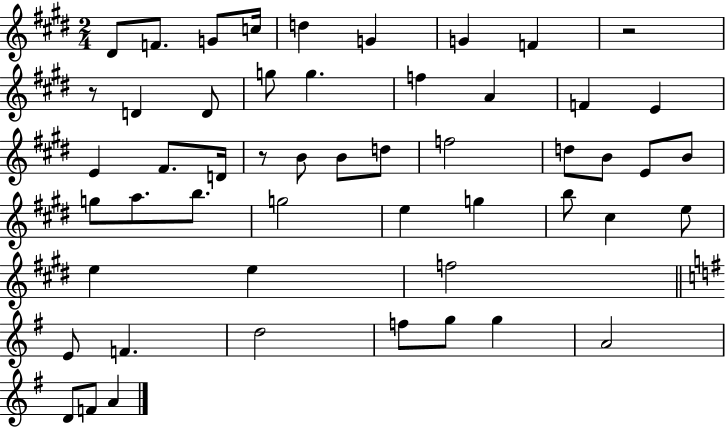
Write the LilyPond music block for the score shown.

{
  \clef treble
  \numericTimeSignature
  \time 2/4
  \key e \major
  dis'8 f'8. g'8 c''16 | d''4 g'4 | g'4 f'4 | r2 | \break r8 d'4 d'8 | g''8 g''4. | f''4 a'4 | f'4 e'4 | \break e'4 fis'8. d'16 | r8 b'8 b'8 d''8 | f''2 | d''8 b'8 e'8 b'8 | \break g''8 a''8. b''8. | g''2 | e''4 g''4 | b''8 cis''4 e''8 | \break e''4 e''4 | f''2 | \bar "||" \break \key e \minor e'8 f'4. | d''2 | f''8 g''8 g''4 | a'2 | \break d'8 f'8 a'4 | \bar "|."
}